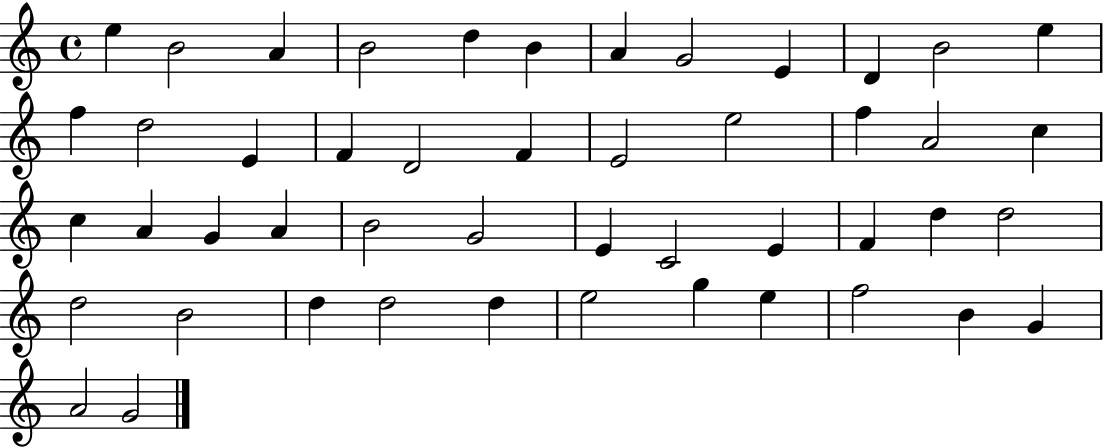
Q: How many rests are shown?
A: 0